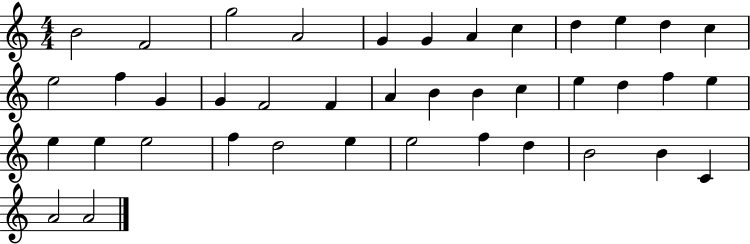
B4/h F4/h G5/h A4/h G4/q G4/q A4/q C5/q D5/q E5/q D5/q C5/q E5/h F5/q G4/q G4/q F4/h F4/q A4/q B4/q B4/q C5/q E5/q D5/q F5/q E5/q E5/q E5/q E5/h F5/q D5/h E5/q E5/h F5/q D5/q B4/h B4/q C4/q A4/h A4/h